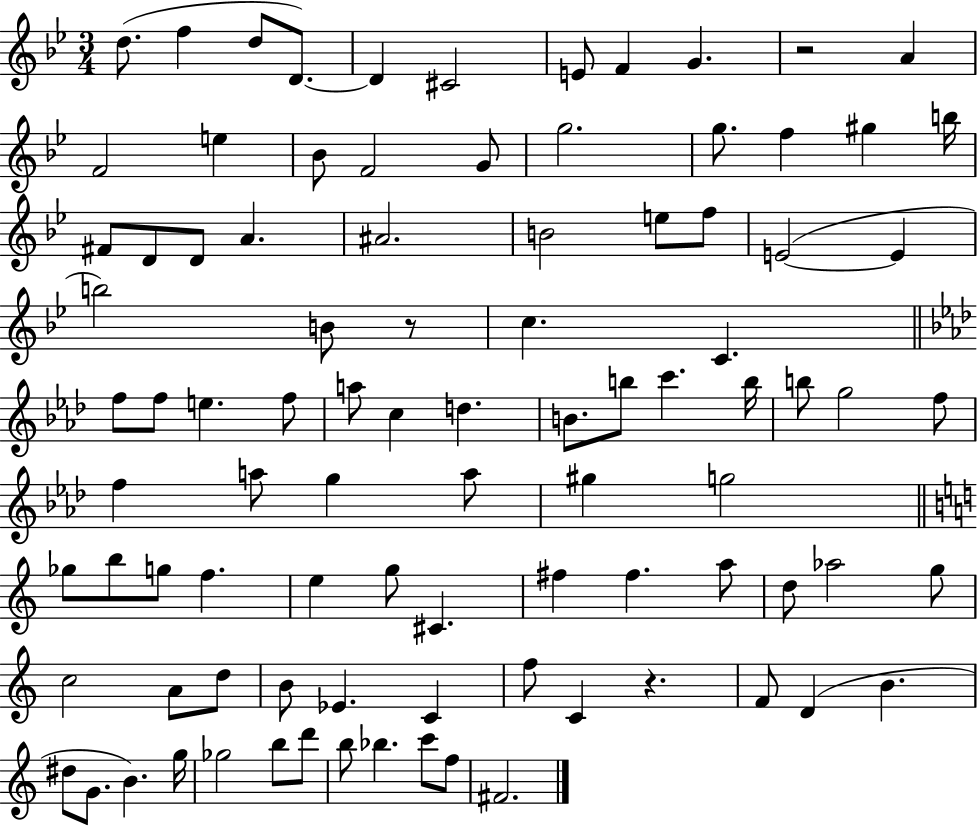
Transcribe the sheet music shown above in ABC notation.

X:1
T:
M:3/4
L:1/8
K:Bb
(d3/2 f2 d D3/2-) | D2 ^C4 | =E F2 G3 | z4 A2 |
F4 =e2 | B F4 G | g6 | g3/2 f2 ^g2 =b/2 |
^F D D A3 | ^A6 | =B4 =e f | (=E4- =E2 |
=b4) =B z | c3 C3 ||
K:Ab
f f =e3 f | =a c2 =d3 | =B3/2 =b c'3 =b/2 | =b g4 f |
f2 =a g2 =a | ^g2 =g4 ||
K:C
_g b =g f3 | e2 g ^C3 | ^f2 ^f3 a | d _a4 g |
c4 A d | B _E3 C2 | f C2 z3 | F (D2 B3 |
^d G3/2 B3) g/2 | _g4 b d' | b _b3 c' f | ^F6 |]